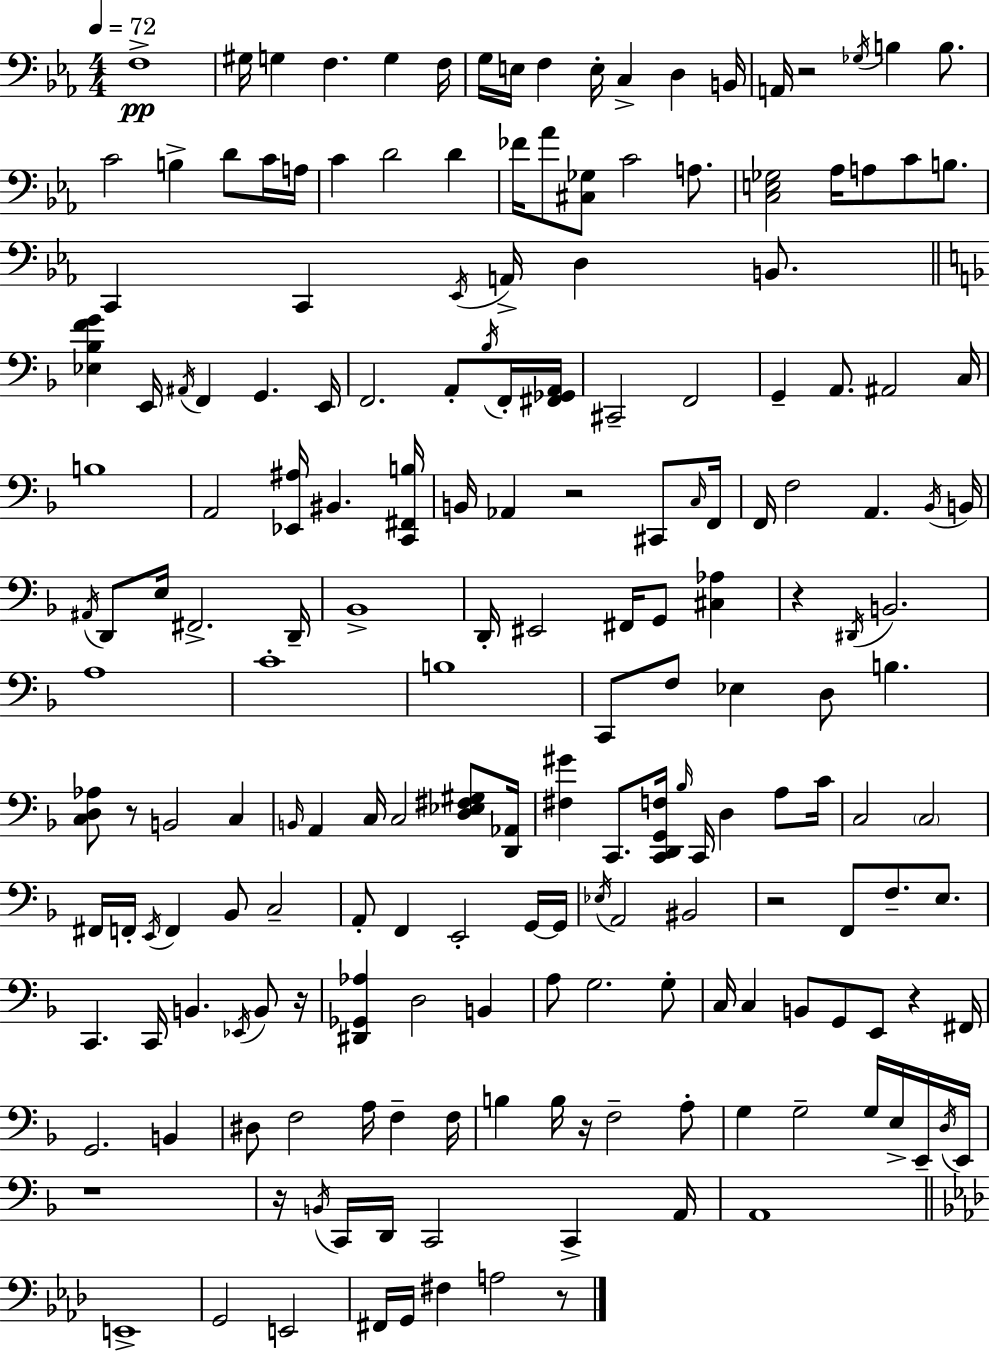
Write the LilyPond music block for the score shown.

{
  \clef bass
  \numericTimeSignature
  \time 4/4
  \key c \minor
  \tempo 4 = 72
  f1->\pp | gis16 g4 f4. g4 f16 | g16 e16 f4 e16-. c4-> d4 b,16 | a,16 r2 \acciaccatura { ges16 } b4 b8. | \break c'2 b4-> d'8 c'16 a16 | c'4 d'2 d'4 | fes'16 aes'8 <cis ges>8 c'2 a8. | <c e ges>2 aes16 a8 c'8 b8. | \break c,4 c,4 \acciaccatura { ees,16 } a,16-> d4 b,8. | \bar "||" \break \key d \minor <ees bes f' g'>4 e,16 \acciaccatura { ais,16 } f,4 g,4. e,16 | f,2. a,8-. \acciaccatura { bes16 } f,16-. <fis, ges, a,>16 | cis,2-- f,2 | g,4-- a,8. ais,2 c16 | \break b1 | a,2 <ees, ais>16 bis,4. <c, fis, b>16 | b,16 aes,4 r2 cis,8 \grace { c16 } f,16 | f,16 f2 a,4. \acciaccatura { bes,16 } b,16 | \break \acciaccatura { ais,16 } d,8 e16 fis,2.-> d,16-- | bes,1-> | d,16-. eis,2 fis,16 g,8 <cis aes>4 | r4 \acciaccatura { dis,16 } b,2. | \break a1 | c'1-. | b1 | c,8 f8 ees4 d8 b4. | \break <c d aes>8 r8 b,2 c4 | \grace { b,16 } a,4 c16 c2 <d ees fis gis>8 <d, aes,>16 | <fis gis'>4 c,8. <c, d, g, f>16 \grace { bes16 } c,16 d4 a8 c'16 | c2 \parenthesize c2 | \break fis,16 f,16-. \acciaccatura { e,16 } f,4 bes,8 c2-- | a,8-. f,4 e,2-. g,16~ g,16 | \acciaccatura { ees16 } a,2 bis,2 | r2 f,8 f8.-- e8. | \break c,4. c,16 b,4. \acciaccatura { ees,16 } b,8 r16 | <dis, ges, aes>4 d2 b,4 | a8 g2. g8-. | c16 c4 b,8 g,8 e,8 r4 fis,16 | \break g,2. b,4 | dis8 f2 a16 f4-- f16 | b4 b16 r16 f2-- a8-. | g4 g2-- g16 e16-> e,16-- \acciaccatura { d16 } e,16 | \break r1 | r16 \acciaccatura { b,16 } c,16 d,16 c,2 c,4-> a,16 | a,1 | \bar "||" \break \key f \minor e,1-> | g,2 e,2 | fis,16 g,16 fis4 a2 r8 | \bar "|."
}